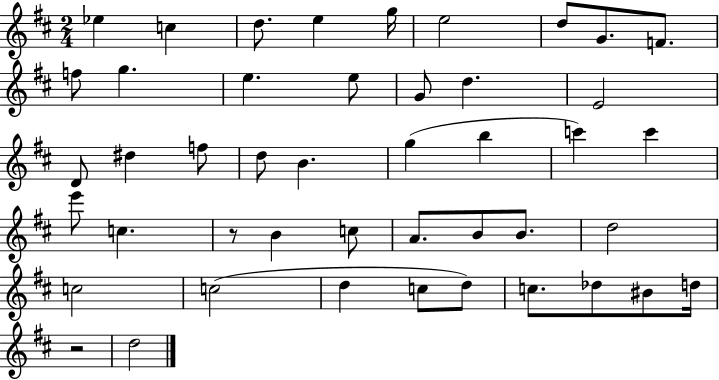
Eb5/q C5/q D5/e. E5/q G5/s E5/h D5/e G4/e. F4/e. F5/e G5/q. E5/q. E5/e G4/e D5/q. E4/h D4/e D#5/q F5/e D5/e B4/q. G5/q B5/q C6/q C6/q E6/e C5/q. R/e B4/q C5/e A4/e. B4/e B4/e. D5/h C5/h C5/h D5/q C5/e D5/e C5/e. Db5/e B#4/e D5/s R/h D5/h